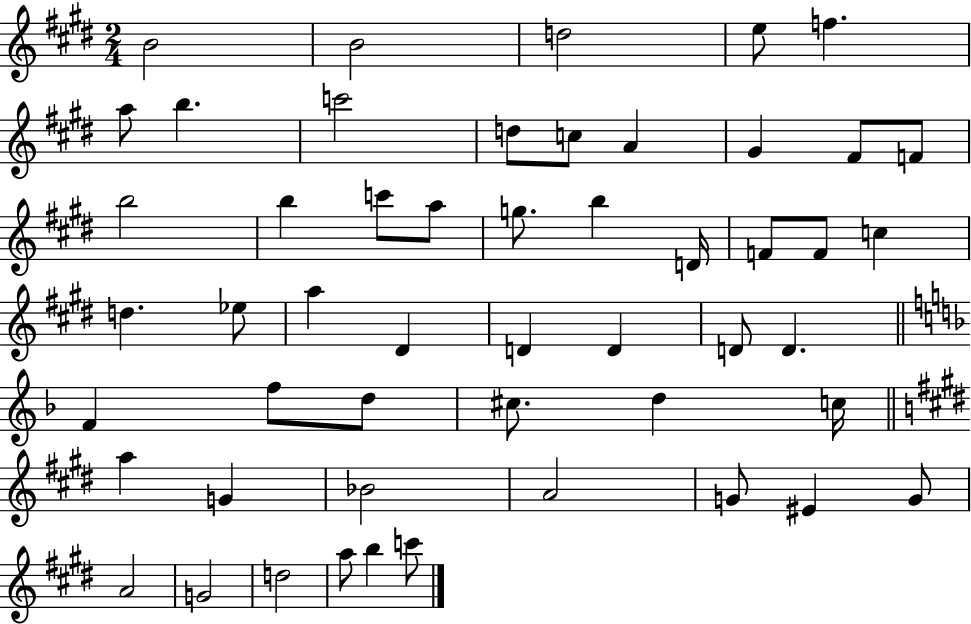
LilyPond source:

{
  \clef treble
  \numericTimeSignature
  \time 2/4
  \key e \major
  b'2 | b'2 | d''2 | e''8 f''4. | \break a''8 b''4. | c'''2 | d''8 c''8 a'4 | gis'4 fis'8 f'8 | \break b''2 | b''4 c'''8 a''8 | g''8. b''4 d'16 | f'8 f'8 c''4 | \break d''4. ees''8 | a''4 dis'4 | d'4 d'4 | d'8 d'4. | \break \bar "||" \break \key f \major f'4 f''8 d''8 | cis''8. d''4 c''16 | \bar "||" \break \key e \major a''4 g'4 | bes'2 | a'2 | g'8 eis'4 g'8 | \break a'2 | g'2 | d''2 | a''8 b''4 c'''8 | \break \bar "|."
}